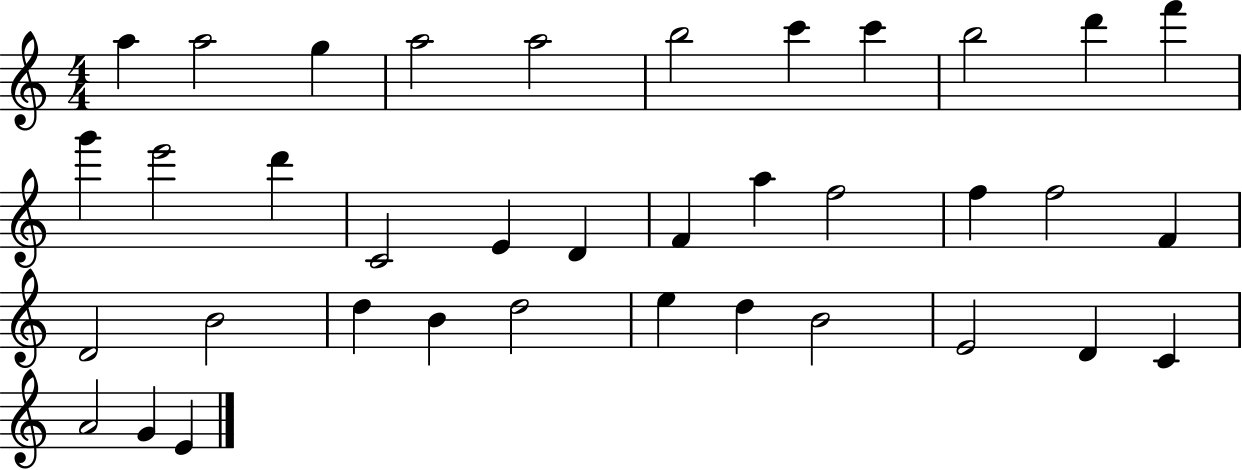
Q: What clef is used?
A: treble